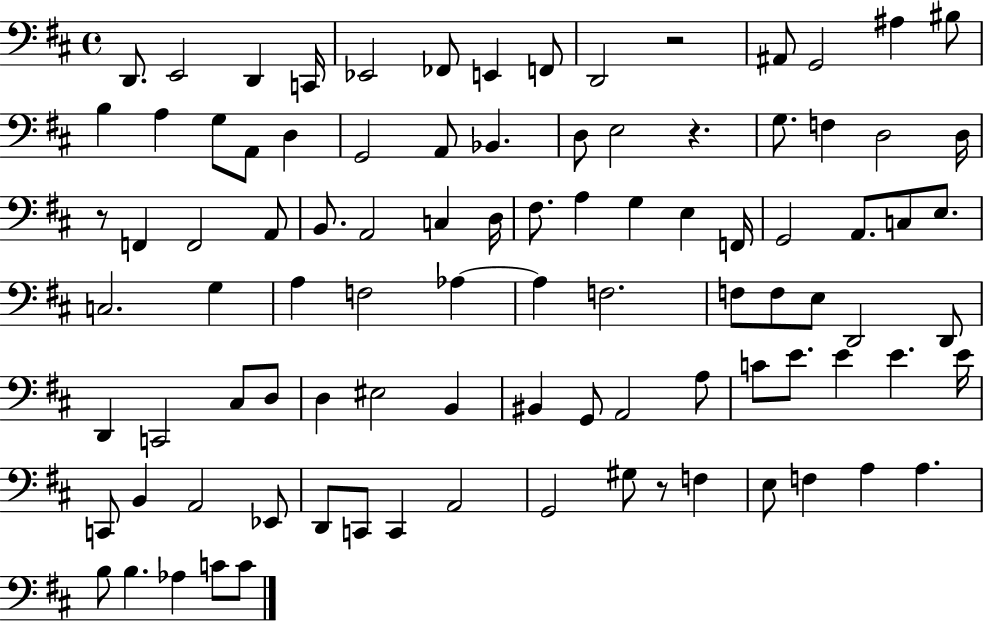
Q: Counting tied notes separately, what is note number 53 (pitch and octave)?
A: E3